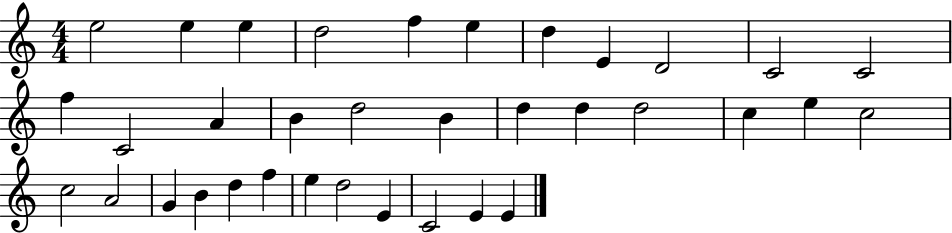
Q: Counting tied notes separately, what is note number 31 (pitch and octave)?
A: D5